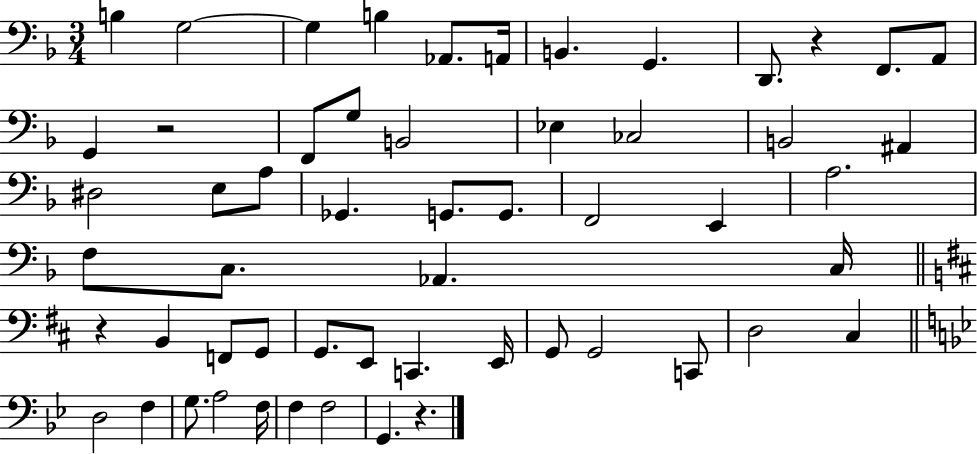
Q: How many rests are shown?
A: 4